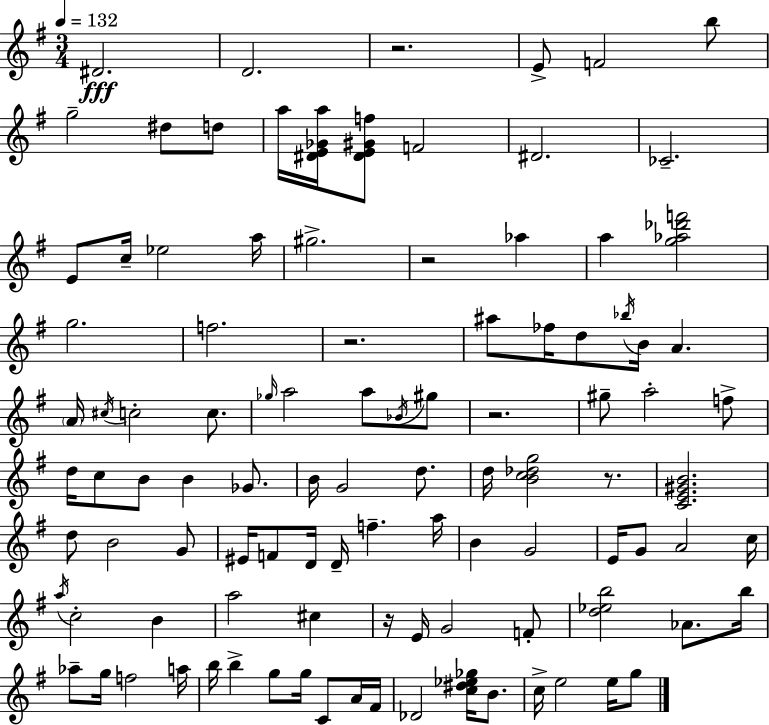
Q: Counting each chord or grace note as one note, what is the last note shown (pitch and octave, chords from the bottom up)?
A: G5